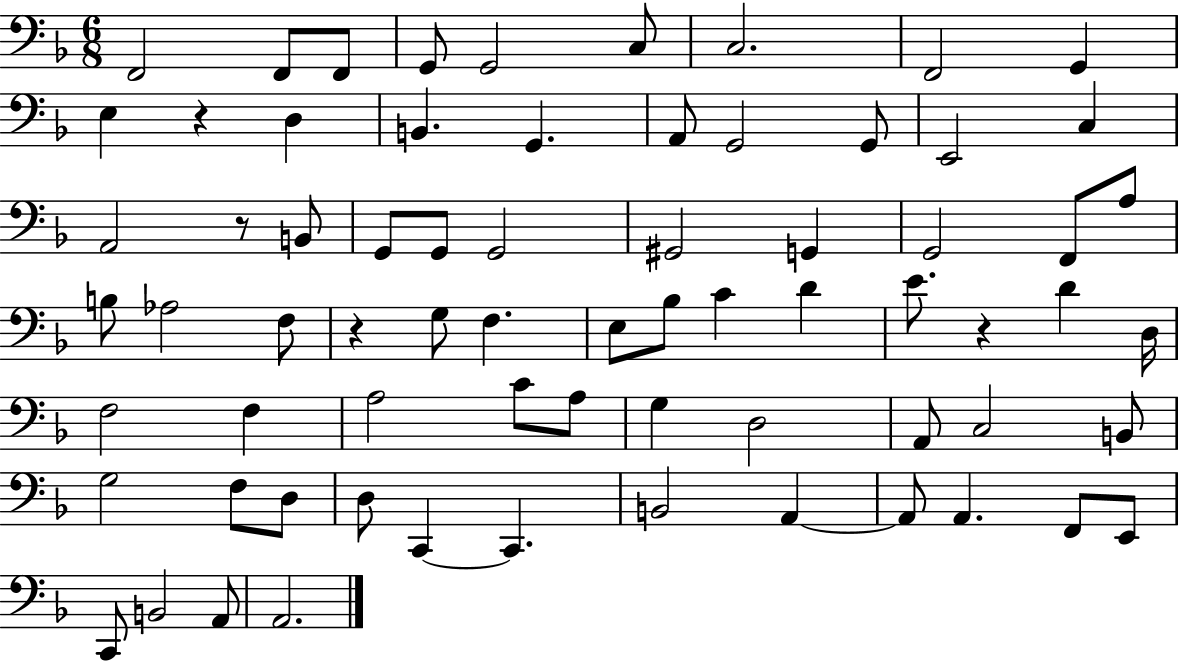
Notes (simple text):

F2/h F2/e F2/e G2/e G2/h C3/e C3/h. F2/h G2/q E3/q R/q D3/q B2/q. G2/q. A2/e G2/h G2/e E2/h C3/q A2/h R/e B2/e G2/e G2/e G2/h G#2/h G2/q G2/h F2/e A3/e B3/e Ab3/h F3/e R/q G3/e F3/q. E3/e Bb3/e C4/q D4/q E4/e. R/q D4/q D3/s F3/h F3/q A3/h C4/e A3/e G3/q D3/h A2/e C3/h B2/e G3/h F3/e D3/e D3/e C2/q C2/q. B2/h A2/q A2/e A2/q. F2/e E2/e C2/e B2/h A2/e A2/h.